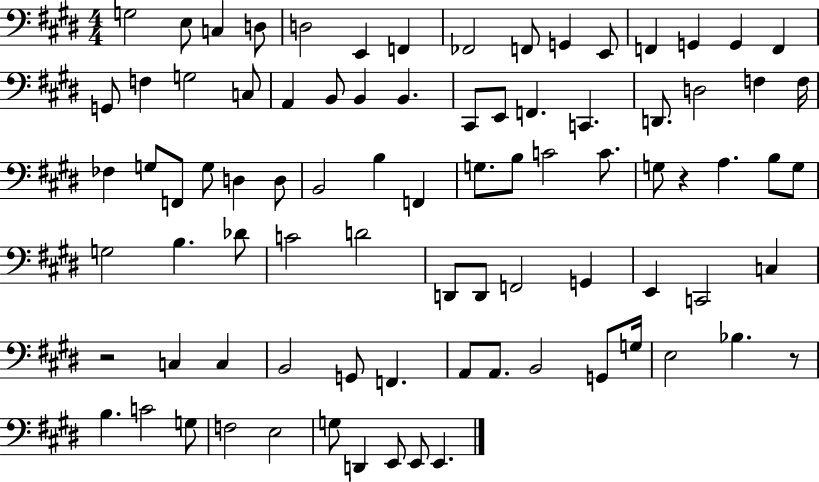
{
  \clef bass
  \numericTimeSignature
  \time 4/4
  \key e \major
  g2 e8 c4 d8 | d2 e,4 f,4 | fes,2 f,8 g,4 e,8 | f,4 g,4 g,4 f,4 | \break g,8 f4 g2 c8 | a,4 b,8 b,4 b,4. | cis,8 e,8 f,4. c,4. | d,8. d2 f4 f16 | \break fes4 g8 f,8 g8 d4 d8 | b,2 b4 f,4 | g8. b8 c'2 c'8. | g8 r4 a4. b8 g8 | \break g2 b4. des'8 | c'2 d'2 | d,8 d,8 f,2 g,4 | e,4 c,2 c4 | \break r2 c4 c4 | b,2 g,8 f,4. | a,8 a,8. b,2 g,8 g16 | e2 bes4. r8 | \break b4. c'2 g8 | f2 e2 | g8 d,4 e,8 e,8 e,4. | \bar "|."
}